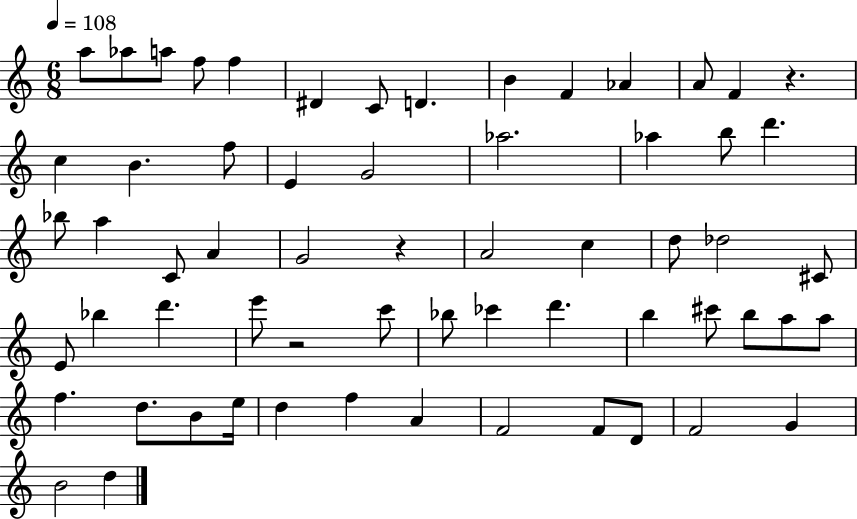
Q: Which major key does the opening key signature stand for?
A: C major